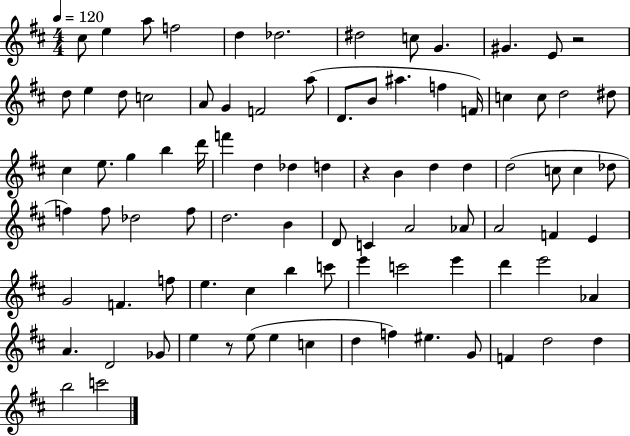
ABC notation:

X:1
T:
M:4/4
L:1/8
Q:1/4=120
K:D
c e2 a =f4 | d2 _d6 | ^d4 =c G3 | ^G3 E z4 |
d e2 d =c4 | A G2 =F4 (a | D3/2 B ^a3 =f2 =F/2) | =c2 =c d4 ^d |
c2 e3/2 g2 b2 d'/2 | =f'2 d2 _d2 =d2 | z2 B2 d2 d2 | (d4 =c =c2 _d |
=f2) =f _d4 =f | d6 B2 | D =C2 A4 _A | A4 =F2 E2 |
G4 =F3 =f | e3 c2 b2 =c' | e'2 =c'4 e'2 | d'2 e'4 _A2 |
A3 D4 _G | e2 z (e e2 =c2 | d2 =f2) ^e3 G | =F2 d4 d2 |
b4 =c'4 |]